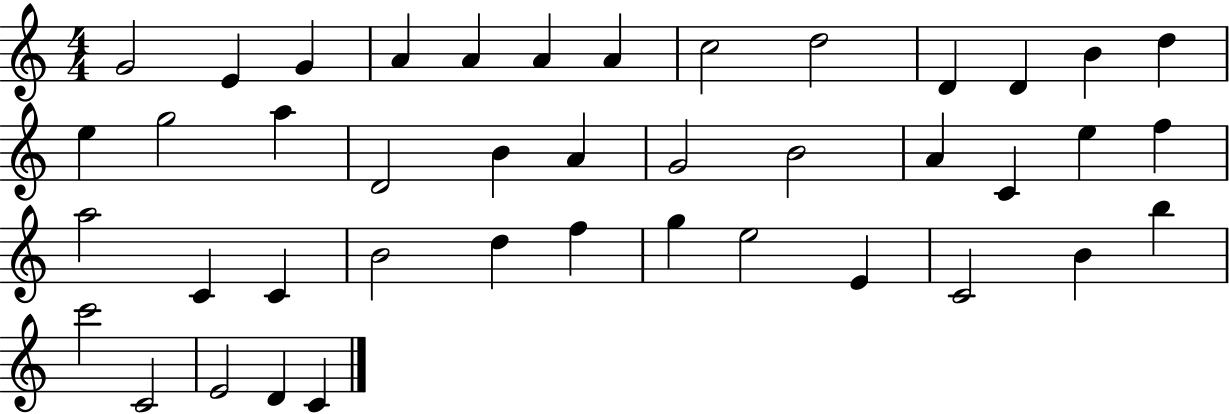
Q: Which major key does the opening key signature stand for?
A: C major